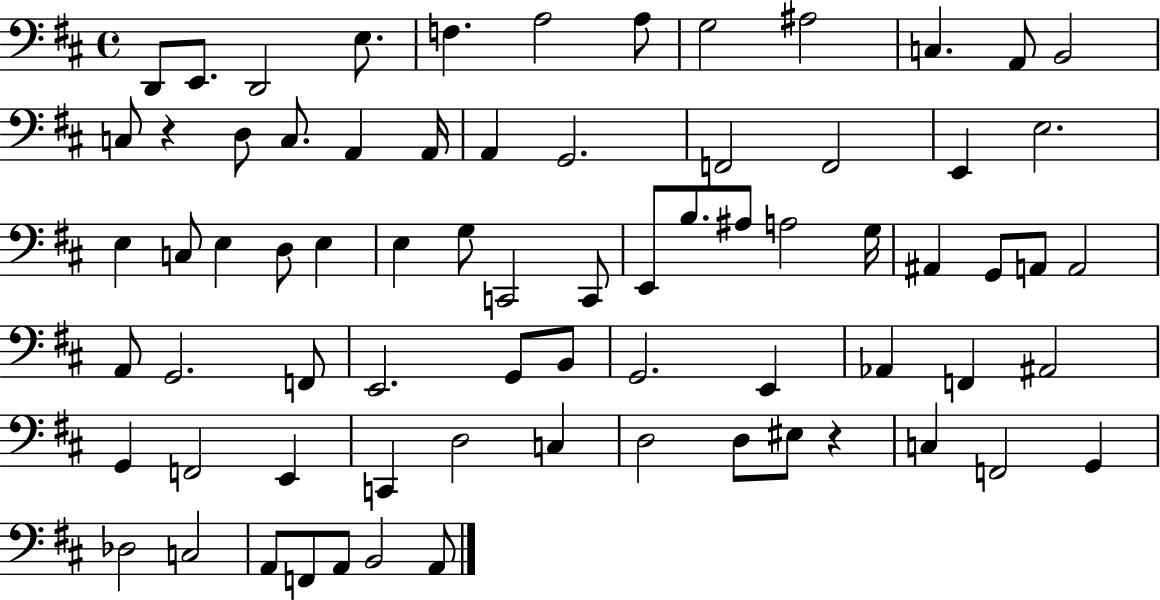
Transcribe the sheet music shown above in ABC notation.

X:1
T:
M:C
L:1/8
K:D clef=bass
D,, E,,3/2 D,,4 E,3/2 | =F,3 A,4 A, | G,4 ^A,4 | =C,3 A,, B,,4 |
=C, z2 D, =C,3/2 A,,2 A,,/2 | A,,2 G,,6 | =F,,4 =F,,4 | E,,2 E,6 |
E,2 =C, E,2 D, E,2 | E,2 G, =C,,4 =C,, | E,, B,3/2 ^A, =A,4 G,/2 | ^A,,2 G,, =A,, =A,,4 |
A,, G,,6 =F,, | E,,6 G,, B,, | G,,6 E,,2 | _A,,2 =F,,2 ^A,,4 |
G,,2 =F,,4 E,,2 | =C,,2 D,4 =C,2 | D,4 D, ^E, z2 | =C,2 =F,,4 G,,2 |
_D,4 =C,4 | A,, =F,, A,, B,,4 A,, |]